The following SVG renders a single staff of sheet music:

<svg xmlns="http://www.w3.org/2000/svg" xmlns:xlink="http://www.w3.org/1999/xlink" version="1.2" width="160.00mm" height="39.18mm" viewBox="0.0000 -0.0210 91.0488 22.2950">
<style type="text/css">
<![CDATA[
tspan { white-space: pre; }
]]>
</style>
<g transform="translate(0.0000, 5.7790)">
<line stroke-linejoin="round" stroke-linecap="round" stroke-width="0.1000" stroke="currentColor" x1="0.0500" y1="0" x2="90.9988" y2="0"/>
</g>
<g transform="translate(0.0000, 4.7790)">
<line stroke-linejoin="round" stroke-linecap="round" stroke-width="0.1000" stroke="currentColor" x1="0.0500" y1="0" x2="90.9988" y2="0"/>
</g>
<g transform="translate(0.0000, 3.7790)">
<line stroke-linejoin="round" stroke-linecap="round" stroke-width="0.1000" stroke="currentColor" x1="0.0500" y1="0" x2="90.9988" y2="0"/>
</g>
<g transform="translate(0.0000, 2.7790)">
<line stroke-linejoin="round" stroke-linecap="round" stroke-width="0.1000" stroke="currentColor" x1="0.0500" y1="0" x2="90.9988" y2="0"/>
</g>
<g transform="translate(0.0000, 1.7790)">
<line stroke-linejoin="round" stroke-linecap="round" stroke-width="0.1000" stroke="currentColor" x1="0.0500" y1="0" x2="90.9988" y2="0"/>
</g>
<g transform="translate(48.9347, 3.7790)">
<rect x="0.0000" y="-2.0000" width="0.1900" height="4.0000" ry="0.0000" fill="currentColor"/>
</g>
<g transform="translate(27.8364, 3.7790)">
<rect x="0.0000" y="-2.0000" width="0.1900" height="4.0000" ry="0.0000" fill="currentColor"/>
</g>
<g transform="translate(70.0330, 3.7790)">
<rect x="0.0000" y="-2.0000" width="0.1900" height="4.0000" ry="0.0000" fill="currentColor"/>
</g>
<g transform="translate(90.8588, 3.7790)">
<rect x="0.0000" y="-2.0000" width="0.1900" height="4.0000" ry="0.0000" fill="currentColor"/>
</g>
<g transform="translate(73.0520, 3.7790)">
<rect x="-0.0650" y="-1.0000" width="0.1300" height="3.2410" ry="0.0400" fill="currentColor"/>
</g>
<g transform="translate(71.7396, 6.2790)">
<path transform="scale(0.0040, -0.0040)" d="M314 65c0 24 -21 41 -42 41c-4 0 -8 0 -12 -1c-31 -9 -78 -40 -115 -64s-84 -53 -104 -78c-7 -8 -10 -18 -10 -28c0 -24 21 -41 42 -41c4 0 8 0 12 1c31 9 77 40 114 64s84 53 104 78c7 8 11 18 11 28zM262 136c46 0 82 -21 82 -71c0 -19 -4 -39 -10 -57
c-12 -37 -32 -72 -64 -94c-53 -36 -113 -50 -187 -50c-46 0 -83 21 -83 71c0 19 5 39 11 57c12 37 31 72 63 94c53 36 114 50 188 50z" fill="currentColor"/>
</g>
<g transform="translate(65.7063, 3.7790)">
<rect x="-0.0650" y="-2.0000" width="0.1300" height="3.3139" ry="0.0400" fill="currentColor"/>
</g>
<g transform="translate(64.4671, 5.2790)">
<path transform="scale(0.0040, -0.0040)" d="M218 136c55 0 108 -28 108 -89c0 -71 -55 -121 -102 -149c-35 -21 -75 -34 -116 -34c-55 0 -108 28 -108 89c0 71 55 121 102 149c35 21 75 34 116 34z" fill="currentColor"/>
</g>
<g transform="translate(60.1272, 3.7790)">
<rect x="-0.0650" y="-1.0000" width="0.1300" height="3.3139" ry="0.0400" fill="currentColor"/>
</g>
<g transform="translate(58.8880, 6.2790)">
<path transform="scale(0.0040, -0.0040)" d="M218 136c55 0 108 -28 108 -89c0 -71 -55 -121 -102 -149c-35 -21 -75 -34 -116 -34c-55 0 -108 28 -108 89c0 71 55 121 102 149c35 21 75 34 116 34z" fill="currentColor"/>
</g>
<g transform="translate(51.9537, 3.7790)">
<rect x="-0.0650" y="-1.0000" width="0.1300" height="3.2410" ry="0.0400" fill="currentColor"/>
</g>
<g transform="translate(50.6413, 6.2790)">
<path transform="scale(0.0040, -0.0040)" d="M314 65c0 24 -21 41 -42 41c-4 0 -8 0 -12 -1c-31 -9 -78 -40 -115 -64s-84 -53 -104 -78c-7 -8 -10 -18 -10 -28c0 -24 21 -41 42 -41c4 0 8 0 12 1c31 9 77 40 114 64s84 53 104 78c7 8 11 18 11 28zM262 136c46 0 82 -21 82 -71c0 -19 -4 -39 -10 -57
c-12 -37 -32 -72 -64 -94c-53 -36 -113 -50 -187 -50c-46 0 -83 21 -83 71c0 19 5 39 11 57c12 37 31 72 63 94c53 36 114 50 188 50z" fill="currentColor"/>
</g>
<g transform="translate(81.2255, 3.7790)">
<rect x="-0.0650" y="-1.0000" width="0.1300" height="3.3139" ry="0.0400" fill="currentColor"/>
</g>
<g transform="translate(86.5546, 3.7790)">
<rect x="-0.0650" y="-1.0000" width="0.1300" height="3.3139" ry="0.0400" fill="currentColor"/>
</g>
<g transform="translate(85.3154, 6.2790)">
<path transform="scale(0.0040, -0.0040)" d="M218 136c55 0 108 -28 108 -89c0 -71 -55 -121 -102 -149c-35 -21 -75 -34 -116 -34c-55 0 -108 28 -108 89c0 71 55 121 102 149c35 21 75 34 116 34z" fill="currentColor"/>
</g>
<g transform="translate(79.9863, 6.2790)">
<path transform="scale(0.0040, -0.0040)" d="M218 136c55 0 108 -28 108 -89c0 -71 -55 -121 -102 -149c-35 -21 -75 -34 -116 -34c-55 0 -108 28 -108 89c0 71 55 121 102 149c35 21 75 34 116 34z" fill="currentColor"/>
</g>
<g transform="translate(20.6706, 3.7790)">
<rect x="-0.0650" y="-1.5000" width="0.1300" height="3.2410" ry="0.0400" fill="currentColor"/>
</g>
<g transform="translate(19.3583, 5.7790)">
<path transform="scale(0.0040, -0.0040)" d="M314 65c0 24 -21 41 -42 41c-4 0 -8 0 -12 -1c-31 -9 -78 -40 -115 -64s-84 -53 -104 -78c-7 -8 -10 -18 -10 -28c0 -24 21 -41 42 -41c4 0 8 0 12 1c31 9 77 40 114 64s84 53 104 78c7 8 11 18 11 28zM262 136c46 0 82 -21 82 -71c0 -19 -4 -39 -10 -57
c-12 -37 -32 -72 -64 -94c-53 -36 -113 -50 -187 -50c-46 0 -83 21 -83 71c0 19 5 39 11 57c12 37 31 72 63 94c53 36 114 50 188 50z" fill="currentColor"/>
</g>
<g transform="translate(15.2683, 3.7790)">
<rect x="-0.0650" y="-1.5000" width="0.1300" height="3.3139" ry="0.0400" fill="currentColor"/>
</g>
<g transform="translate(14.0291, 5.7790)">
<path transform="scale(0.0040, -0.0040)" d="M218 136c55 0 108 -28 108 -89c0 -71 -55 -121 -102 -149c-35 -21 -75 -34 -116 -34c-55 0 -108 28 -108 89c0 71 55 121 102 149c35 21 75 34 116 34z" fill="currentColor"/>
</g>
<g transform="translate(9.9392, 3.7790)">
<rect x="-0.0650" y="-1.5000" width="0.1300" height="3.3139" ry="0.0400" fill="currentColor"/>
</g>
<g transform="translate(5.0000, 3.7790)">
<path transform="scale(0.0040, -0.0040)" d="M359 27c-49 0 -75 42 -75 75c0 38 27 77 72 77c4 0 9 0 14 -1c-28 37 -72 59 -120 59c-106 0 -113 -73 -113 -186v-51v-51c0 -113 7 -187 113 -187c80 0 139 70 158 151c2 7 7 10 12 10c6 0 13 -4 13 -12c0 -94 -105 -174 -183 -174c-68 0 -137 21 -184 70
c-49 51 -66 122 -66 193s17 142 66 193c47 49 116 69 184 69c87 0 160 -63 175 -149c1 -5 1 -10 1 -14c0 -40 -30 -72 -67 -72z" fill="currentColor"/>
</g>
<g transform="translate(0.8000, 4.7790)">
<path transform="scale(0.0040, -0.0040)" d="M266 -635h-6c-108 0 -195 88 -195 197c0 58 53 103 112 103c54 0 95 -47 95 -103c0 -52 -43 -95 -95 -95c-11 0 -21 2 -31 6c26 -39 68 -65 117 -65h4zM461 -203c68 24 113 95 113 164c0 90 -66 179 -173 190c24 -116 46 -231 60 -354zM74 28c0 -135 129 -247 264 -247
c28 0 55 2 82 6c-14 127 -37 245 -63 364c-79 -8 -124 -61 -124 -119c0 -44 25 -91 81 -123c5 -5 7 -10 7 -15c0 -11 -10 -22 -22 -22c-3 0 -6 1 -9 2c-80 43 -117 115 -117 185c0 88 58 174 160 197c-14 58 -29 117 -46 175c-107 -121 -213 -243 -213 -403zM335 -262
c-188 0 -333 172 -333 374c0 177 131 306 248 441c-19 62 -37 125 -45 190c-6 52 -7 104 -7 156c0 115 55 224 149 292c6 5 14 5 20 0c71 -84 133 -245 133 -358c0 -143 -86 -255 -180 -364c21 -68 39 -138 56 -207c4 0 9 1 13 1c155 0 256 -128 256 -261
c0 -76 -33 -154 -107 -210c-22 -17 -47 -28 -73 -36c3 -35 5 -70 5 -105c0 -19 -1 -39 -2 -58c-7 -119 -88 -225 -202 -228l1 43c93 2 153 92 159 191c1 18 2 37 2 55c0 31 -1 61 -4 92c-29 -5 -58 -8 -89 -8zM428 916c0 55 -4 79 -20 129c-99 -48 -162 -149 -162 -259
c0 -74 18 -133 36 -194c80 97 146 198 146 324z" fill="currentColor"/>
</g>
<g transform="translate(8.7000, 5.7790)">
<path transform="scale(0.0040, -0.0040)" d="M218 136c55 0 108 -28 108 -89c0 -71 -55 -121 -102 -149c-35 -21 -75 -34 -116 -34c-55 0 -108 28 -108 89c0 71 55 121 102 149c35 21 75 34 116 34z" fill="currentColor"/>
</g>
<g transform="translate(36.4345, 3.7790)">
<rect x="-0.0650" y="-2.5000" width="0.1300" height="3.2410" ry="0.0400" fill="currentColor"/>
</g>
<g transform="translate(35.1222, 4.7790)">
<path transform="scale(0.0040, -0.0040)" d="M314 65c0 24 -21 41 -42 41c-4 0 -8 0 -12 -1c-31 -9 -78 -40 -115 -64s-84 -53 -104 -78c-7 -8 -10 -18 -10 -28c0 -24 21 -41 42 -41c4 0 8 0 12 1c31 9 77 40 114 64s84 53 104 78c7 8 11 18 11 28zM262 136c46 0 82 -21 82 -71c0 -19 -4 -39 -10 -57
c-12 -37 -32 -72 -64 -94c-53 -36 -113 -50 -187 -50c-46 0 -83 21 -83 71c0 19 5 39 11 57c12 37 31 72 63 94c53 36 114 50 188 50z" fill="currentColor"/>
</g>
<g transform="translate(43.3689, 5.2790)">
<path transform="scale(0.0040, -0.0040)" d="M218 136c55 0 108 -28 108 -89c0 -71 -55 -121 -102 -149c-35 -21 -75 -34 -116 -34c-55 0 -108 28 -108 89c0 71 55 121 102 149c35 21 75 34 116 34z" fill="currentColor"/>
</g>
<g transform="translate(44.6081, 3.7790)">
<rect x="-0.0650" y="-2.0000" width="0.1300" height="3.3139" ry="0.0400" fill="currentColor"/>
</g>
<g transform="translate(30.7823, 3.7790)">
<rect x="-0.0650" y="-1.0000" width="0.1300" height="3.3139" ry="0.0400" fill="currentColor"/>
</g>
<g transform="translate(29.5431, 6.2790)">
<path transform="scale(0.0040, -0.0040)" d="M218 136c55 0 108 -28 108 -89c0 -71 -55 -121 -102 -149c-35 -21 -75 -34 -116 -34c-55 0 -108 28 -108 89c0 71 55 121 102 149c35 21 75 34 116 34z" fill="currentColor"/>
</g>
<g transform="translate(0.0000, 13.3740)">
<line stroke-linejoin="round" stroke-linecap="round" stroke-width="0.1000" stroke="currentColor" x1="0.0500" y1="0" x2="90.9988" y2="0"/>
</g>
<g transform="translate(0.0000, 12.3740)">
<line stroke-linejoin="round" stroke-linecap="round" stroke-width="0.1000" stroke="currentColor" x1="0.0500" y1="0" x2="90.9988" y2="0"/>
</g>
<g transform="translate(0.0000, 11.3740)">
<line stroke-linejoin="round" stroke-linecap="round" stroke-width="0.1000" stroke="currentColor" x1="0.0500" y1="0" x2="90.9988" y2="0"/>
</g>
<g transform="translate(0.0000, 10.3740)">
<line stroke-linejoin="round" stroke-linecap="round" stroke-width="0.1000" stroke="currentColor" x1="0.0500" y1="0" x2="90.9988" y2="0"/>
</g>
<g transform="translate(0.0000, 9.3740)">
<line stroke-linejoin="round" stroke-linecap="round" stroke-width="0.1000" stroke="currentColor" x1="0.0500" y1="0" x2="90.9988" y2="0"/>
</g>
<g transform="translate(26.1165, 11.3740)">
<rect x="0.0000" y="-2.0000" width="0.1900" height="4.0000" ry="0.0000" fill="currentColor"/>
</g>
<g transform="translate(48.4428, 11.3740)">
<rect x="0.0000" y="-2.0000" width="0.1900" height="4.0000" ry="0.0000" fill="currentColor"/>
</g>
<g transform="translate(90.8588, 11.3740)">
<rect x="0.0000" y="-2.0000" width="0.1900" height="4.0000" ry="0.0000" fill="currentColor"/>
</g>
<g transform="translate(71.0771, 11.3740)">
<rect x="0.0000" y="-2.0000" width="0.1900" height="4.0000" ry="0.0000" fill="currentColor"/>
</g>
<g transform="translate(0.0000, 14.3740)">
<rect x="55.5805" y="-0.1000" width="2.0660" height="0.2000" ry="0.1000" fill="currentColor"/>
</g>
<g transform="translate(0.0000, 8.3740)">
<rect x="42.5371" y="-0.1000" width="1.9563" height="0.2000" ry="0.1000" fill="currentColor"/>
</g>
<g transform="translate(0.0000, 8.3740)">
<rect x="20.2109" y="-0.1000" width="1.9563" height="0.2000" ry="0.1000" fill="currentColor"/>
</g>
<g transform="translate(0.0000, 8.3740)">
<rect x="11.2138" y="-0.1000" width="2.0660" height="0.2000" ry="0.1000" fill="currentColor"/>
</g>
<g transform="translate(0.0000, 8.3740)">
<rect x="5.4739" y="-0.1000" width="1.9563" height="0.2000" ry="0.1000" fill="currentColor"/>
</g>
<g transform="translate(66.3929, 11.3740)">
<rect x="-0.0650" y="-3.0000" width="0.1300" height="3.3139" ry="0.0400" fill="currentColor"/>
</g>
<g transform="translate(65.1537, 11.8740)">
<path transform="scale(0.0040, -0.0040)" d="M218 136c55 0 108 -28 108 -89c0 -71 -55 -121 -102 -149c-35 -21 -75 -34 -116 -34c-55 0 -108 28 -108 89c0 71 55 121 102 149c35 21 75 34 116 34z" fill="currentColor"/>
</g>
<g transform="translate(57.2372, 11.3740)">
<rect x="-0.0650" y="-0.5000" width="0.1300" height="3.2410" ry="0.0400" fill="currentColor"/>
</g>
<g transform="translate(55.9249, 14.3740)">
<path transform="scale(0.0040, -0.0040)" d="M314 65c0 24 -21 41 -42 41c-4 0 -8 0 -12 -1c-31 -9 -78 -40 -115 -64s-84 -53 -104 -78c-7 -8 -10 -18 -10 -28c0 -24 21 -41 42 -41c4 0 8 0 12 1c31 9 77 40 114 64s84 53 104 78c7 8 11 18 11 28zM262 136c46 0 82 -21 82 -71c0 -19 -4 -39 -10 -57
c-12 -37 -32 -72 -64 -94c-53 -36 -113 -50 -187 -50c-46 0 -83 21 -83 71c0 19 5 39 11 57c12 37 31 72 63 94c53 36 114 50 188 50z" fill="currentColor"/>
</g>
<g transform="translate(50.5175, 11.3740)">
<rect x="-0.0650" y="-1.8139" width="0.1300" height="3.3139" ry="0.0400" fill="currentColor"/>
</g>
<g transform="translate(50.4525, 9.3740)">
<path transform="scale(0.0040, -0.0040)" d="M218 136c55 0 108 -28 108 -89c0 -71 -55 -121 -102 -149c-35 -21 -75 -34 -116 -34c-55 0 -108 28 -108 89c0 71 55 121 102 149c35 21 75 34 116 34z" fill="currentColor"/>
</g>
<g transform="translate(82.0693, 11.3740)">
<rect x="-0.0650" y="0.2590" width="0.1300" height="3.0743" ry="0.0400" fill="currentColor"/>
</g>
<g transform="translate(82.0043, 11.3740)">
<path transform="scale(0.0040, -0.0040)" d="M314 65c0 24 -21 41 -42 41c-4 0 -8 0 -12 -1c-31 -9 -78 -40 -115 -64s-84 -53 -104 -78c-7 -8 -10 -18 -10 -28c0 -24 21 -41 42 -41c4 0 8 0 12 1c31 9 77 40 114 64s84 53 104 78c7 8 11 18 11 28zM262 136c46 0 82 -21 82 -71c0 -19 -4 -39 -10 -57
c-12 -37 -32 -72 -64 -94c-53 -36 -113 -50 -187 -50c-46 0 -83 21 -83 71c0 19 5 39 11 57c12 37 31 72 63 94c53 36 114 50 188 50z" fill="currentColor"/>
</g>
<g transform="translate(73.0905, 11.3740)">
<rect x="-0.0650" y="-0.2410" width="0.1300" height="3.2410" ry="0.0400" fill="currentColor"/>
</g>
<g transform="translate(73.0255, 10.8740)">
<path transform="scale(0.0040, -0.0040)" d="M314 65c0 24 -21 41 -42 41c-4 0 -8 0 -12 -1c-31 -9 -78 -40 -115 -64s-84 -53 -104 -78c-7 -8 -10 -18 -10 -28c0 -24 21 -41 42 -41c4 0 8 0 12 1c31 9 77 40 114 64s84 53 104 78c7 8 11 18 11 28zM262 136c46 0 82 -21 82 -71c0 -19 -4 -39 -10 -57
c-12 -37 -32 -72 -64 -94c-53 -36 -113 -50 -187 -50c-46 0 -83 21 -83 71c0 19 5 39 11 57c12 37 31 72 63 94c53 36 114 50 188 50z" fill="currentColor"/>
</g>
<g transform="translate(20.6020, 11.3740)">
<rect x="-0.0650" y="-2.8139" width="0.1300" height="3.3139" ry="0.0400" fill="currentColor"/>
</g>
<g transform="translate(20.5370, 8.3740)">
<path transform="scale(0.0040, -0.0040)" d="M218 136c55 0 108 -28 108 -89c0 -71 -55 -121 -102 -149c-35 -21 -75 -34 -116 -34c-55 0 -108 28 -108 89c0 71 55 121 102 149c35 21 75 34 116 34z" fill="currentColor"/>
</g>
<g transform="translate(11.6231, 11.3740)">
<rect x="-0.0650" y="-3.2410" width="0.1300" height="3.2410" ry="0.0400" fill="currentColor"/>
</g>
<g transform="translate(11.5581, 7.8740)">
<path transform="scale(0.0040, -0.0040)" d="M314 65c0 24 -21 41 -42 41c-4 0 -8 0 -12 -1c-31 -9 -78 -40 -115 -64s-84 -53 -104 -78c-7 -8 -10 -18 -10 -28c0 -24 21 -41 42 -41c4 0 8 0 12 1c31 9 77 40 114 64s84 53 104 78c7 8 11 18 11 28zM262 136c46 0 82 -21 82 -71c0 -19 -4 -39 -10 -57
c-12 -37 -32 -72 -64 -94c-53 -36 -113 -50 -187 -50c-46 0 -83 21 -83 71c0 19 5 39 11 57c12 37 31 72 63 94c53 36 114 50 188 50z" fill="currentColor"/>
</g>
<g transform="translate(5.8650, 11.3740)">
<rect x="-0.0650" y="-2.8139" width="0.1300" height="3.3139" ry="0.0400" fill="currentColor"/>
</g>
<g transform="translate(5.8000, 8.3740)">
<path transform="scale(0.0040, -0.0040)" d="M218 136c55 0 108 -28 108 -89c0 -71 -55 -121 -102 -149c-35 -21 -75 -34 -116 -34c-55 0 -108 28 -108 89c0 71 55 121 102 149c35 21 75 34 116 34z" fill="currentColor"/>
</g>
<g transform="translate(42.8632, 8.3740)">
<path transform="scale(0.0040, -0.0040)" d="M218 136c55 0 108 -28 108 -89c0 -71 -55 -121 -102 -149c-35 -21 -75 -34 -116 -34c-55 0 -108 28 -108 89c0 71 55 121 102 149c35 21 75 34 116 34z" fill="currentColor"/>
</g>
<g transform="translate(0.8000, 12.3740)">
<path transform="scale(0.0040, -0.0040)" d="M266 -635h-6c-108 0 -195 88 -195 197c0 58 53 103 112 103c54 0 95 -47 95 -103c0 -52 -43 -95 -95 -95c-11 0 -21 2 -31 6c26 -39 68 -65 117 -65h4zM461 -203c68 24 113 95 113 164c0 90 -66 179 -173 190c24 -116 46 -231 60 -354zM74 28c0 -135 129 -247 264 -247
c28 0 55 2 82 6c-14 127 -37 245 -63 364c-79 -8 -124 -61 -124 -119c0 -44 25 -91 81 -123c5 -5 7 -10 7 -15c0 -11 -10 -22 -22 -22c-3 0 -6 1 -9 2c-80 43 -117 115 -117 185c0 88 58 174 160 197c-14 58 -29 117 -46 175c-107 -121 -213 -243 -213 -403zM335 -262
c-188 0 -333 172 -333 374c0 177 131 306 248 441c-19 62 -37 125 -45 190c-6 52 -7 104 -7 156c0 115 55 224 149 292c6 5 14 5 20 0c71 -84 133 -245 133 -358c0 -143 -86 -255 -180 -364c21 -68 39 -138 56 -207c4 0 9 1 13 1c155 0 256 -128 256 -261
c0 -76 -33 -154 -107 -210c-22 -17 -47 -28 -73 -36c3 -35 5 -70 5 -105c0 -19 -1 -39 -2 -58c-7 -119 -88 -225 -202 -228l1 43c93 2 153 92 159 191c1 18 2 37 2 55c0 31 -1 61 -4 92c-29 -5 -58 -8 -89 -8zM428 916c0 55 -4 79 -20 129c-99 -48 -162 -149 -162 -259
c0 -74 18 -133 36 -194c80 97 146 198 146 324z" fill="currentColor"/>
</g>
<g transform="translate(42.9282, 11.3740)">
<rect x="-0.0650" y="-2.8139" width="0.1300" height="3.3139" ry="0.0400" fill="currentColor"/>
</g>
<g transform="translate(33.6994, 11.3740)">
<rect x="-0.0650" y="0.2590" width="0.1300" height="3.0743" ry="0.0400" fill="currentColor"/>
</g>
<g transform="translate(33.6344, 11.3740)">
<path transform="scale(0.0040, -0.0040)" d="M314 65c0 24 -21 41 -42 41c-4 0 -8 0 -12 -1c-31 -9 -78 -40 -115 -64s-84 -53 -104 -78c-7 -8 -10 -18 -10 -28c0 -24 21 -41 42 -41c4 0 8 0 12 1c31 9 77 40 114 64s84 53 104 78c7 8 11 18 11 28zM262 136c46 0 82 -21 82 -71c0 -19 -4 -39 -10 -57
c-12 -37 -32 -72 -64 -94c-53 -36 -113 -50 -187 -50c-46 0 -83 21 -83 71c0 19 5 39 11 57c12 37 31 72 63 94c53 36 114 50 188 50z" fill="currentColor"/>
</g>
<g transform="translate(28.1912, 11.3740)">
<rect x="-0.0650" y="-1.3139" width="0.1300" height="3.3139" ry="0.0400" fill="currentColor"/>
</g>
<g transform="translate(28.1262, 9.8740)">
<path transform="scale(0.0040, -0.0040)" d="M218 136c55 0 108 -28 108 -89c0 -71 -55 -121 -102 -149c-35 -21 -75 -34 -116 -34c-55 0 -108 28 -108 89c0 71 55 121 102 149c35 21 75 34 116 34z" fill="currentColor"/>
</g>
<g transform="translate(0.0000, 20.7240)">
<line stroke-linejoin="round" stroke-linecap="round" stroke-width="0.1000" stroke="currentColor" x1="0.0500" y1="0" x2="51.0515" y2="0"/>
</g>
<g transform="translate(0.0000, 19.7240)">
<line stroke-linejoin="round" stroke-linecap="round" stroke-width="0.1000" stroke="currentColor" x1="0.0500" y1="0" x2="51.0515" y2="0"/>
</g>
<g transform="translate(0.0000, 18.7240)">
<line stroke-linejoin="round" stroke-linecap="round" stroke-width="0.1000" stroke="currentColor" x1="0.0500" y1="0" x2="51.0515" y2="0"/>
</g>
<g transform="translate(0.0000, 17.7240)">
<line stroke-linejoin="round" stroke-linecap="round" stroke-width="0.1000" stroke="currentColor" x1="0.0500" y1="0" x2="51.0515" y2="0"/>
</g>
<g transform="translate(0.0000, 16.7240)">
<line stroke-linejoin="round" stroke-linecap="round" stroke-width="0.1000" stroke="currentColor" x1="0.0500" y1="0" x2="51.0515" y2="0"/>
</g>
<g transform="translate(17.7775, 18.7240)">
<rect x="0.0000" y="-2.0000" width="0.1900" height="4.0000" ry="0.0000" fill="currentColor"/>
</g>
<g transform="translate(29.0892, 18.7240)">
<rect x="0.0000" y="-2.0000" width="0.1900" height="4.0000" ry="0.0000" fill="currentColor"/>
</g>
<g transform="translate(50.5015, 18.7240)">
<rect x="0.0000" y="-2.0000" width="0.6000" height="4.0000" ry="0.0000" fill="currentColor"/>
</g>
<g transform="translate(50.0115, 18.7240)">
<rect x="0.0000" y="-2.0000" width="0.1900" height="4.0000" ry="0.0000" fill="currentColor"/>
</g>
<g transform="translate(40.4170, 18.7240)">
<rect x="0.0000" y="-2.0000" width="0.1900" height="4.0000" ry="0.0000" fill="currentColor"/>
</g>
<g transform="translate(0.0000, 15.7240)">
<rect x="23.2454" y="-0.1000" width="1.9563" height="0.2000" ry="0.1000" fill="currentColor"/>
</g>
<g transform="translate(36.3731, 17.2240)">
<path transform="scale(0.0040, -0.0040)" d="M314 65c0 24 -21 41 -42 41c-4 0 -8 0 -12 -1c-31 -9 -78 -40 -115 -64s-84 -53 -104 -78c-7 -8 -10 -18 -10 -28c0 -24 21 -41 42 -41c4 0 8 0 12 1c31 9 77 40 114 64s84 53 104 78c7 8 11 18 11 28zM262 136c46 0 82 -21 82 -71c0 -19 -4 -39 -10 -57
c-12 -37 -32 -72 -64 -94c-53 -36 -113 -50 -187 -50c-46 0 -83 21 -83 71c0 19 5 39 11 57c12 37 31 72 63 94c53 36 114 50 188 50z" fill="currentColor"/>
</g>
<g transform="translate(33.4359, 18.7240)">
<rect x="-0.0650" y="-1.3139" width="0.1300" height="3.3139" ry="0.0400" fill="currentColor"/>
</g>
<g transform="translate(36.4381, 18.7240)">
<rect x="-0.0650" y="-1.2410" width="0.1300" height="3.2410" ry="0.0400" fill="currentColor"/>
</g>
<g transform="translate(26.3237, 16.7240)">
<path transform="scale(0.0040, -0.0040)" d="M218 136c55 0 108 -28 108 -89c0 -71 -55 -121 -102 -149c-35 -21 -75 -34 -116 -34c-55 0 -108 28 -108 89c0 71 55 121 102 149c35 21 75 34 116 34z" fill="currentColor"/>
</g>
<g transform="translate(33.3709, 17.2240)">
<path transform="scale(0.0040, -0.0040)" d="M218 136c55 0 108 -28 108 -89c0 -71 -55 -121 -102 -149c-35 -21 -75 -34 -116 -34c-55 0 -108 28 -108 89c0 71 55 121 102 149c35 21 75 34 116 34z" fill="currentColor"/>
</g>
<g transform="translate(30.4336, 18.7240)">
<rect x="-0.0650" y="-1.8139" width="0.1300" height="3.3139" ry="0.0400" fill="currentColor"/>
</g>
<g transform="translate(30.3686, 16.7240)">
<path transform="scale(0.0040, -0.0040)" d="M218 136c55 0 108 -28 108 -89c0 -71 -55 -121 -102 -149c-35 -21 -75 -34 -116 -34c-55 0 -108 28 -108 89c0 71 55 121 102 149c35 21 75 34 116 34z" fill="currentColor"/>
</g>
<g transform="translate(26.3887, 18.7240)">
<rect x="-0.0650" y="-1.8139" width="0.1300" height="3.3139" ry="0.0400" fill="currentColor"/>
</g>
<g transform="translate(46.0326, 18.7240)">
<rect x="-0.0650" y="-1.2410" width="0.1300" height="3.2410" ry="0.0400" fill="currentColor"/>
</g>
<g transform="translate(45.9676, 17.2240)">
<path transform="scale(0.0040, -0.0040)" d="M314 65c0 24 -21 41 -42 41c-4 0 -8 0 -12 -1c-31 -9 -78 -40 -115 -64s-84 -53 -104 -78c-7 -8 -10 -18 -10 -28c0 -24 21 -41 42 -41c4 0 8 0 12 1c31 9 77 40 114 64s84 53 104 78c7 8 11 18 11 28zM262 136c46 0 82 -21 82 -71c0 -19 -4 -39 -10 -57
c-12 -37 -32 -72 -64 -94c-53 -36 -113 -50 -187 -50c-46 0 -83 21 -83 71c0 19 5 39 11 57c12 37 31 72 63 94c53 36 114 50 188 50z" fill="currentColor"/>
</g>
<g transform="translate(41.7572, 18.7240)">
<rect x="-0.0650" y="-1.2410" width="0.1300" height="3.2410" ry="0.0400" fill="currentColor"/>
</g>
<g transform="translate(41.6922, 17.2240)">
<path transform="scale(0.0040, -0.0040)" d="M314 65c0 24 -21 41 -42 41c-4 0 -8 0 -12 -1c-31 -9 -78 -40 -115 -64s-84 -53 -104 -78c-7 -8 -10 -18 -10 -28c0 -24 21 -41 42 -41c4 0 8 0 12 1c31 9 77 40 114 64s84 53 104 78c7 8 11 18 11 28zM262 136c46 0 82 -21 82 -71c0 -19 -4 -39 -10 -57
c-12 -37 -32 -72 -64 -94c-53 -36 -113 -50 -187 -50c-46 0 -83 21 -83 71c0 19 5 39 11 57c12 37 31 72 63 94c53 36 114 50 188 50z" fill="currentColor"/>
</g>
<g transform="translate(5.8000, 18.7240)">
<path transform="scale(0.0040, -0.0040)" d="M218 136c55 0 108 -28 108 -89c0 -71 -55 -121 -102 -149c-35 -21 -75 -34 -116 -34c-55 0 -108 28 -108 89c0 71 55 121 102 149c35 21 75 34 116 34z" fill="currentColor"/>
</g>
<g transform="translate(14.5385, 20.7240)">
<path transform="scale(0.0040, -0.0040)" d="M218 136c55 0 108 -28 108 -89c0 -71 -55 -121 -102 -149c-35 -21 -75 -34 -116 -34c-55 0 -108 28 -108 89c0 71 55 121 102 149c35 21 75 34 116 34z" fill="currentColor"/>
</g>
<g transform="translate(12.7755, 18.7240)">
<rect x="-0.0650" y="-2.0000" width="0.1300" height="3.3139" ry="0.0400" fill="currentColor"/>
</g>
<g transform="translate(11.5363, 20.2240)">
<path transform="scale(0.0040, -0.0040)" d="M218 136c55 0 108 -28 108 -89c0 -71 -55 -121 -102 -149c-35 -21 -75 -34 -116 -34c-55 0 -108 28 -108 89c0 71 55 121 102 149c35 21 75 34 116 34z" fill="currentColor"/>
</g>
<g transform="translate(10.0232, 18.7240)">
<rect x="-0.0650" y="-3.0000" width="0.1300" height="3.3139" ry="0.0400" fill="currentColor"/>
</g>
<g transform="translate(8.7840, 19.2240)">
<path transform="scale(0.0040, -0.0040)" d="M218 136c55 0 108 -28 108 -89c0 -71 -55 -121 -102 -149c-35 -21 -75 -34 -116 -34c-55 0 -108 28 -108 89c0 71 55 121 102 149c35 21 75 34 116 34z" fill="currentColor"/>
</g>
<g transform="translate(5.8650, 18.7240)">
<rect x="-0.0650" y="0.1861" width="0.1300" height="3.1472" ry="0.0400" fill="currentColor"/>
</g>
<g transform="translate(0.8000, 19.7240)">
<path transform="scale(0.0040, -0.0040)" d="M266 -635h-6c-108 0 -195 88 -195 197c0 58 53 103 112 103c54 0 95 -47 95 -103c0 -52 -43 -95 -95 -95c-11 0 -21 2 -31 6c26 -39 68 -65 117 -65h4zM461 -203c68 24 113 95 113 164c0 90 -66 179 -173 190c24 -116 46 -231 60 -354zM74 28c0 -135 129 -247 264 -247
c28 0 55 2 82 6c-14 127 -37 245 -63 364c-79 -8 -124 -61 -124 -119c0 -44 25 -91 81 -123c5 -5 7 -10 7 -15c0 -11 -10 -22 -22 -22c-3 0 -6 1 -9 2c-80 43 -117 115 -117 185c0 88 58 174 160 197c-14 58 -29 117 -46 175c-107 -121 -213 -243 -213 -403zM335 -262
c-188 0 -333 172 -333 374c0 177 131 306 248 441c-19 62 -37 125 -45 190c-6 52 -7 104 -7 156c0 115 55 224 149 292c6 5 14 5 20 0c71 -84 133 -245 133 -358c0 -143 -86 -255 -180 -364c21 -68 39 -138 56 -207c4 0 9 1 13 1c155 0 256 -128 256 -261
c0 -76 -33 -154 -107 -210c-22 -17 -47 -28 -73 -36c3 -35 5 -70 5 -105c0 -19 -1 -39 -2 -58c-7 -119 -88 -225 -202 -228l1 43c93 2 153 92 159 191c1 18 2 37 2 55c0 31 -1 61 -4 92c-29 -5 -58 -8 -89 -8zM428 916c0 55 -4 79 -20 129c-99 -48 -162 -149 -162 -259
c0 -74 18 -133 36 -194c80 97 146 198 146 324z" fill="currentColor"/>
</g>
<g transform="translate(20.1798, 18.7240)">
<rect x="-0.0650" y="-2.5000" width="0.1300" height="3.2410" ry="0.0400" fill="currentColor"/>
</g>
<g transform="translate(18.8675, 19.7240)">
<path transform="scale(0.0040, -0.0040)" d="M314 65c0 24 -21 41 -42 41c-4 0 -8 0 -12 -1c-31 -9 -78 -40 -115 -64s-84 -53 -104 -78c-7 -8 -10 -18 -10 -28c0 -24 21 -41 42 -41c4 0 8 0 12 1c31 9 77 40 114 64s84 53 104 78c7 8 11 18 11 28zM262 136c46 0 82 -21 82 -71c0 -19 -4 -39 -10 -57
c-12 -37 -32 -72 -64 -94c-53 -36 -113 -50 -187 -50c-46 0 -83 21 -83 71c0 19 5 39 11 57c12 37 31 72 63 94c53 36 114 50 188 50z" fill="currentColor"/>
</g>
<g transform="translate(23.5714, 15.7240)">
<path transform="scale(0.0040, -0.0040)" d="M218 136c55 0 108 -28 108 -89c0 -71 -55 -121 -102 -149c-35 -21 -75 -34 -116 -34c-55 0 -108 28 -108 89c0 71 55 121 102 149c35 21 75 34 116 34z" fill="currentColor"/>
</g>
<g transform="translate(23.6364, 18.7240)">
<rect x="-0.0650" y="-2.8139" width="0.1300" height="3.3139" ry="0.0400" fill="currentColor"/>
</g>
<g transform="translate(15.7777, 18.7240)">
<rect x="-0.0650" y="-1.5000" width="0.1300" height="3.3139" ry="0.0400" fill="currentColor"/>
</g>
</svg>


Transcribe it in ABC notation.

X:1
T:
M:C
L:1/8
K:C
E2 E2 E4 | D2 G4 F2 | D4 D2 F2 | D4 D2 D2 |
a2 b4 a2 | e2 B4 a2 | f2 C4 A2 | c4 B4 |
B2 A2 F2 E2 | G4 a2 f2 | f2 e2 e4 | e4 e4 |]